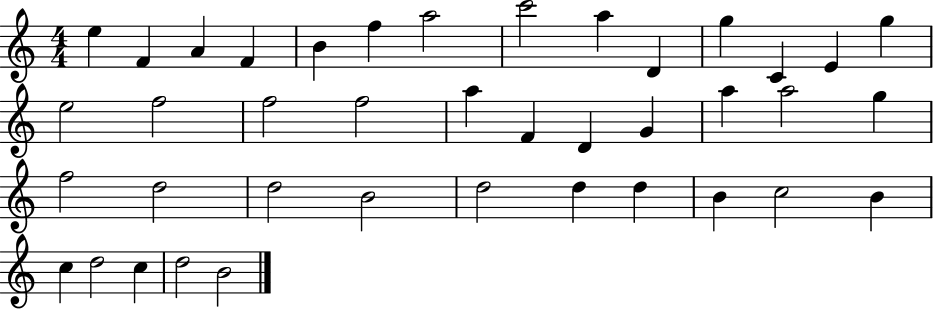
E5/q F4/q A4/q F4/q B4/q F5/q A5/h C6/h A5/q D4/q G5/q C4/q E4/q G5/q E5/h F5/h F5/h F5/h A5/q F4/q D4/q G4/q A5/q A5/h G5/q F5/h D5/h D5/h B4/h D5/h D5/q D5/q B4/q C5/h B4/q C5/q D5/h C5/q D5/h B4/h